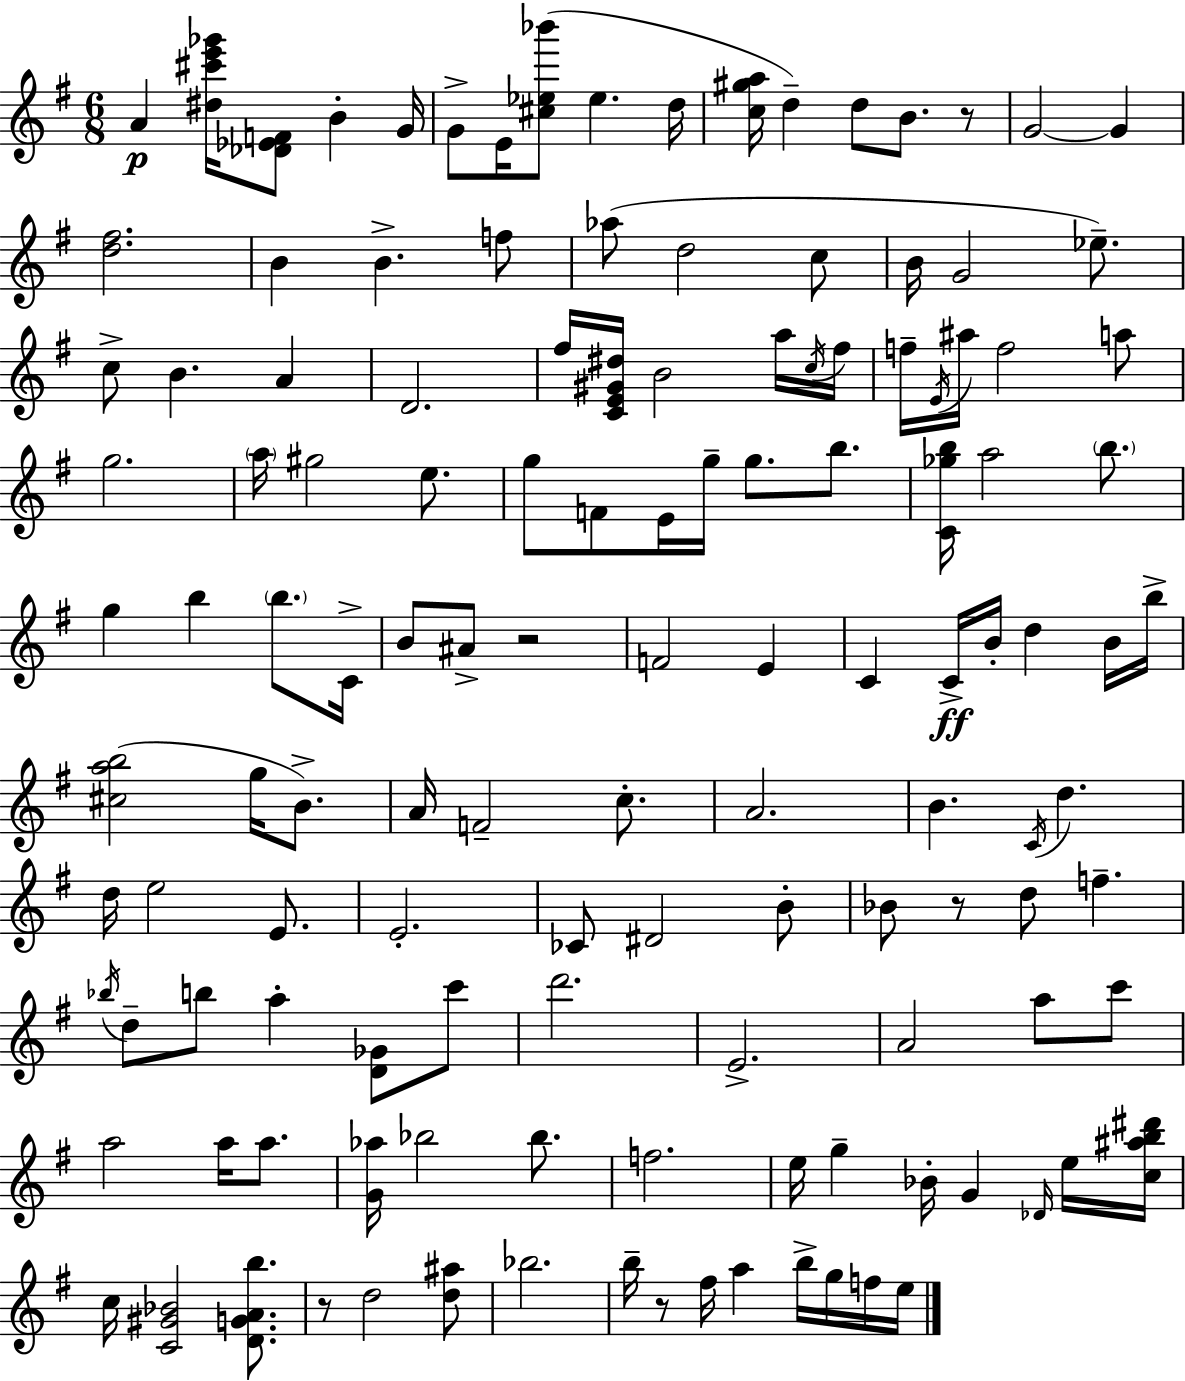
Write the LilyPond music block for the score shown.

{
  \clef treble
  \numericTimeSignature
  \time 6/8
  \key e \minor
  a'4\p <dis'' cis''' e''' ges'''>16 <des' ees' f'>8 b'4-. g'16 | g'8-> e'16 <cis'' ees'' bes'''>8( ees''4. d''16 | <c'' gis'' a''>16 d''4--) d''8 b'8. r8 | g'2~ g'4 | \break <d'' fis''>2. | b'4 b'4.-> f''8 | aes''8( d''2 c''8 | b'16 g'2 ees''8.--) | \break c''8-> b'4. a'4 | d'2. | fis''16 <c' e' gis' dis''>16 b'2 a''16 \acciaccatura { c''16 } fis''16 | f''16-- \acciaccatura { e'16 } ais''16 f''2 a''8 | \break g''2. | \parenthesize a''16 gis''2 e''8. | g''8 f'8 e'16 g''16-- g''8. b''8. | <c' ges'' b''>16 a''2 \parenthesize b''8. | \break g''4 b''4 \parenthesize b''8. c'16-> | b'8 ais'8-> r2 | f'2 e'4 | c'4 c'16->\ff b'16-. d''4 b'16 b''16-> | \break <cis'' a'' b''>2( g''16 b'8.->) | a'16 f'2-- c''8.-. | a'2. | b'4. \acciaccatura { c'16 } d''4. | \break d''16 e''2 e'8. | e'2.-. | ces'8 dis'2 b'8-. | bes'8 r8 d''8 f''4.-- | \break \acciaccatura { bes''16 } d''8-- b''8 a''4-. <d' ges'>8 c'''8 | d'''2. | e'2.-> | a'2 a''8 c'''8 | \break a''2 a''16 a''8. | <g' aes''>16 bes''2 bes''8. | f''2. | e''16 g''4-- bes'16-. g'4 \grace { des'16 } e''16 <c'' ais'' b'' dis'''>16 | \break c''16 <c' gis' bes'>2 <d' g' a' b''>8. | r8 d''2 <d'' ais''>8 | bes''2. | b''16-- r8 fis''16 a''4 b''16-> g''16 f''16 e''16 | \break \bar "|."
}